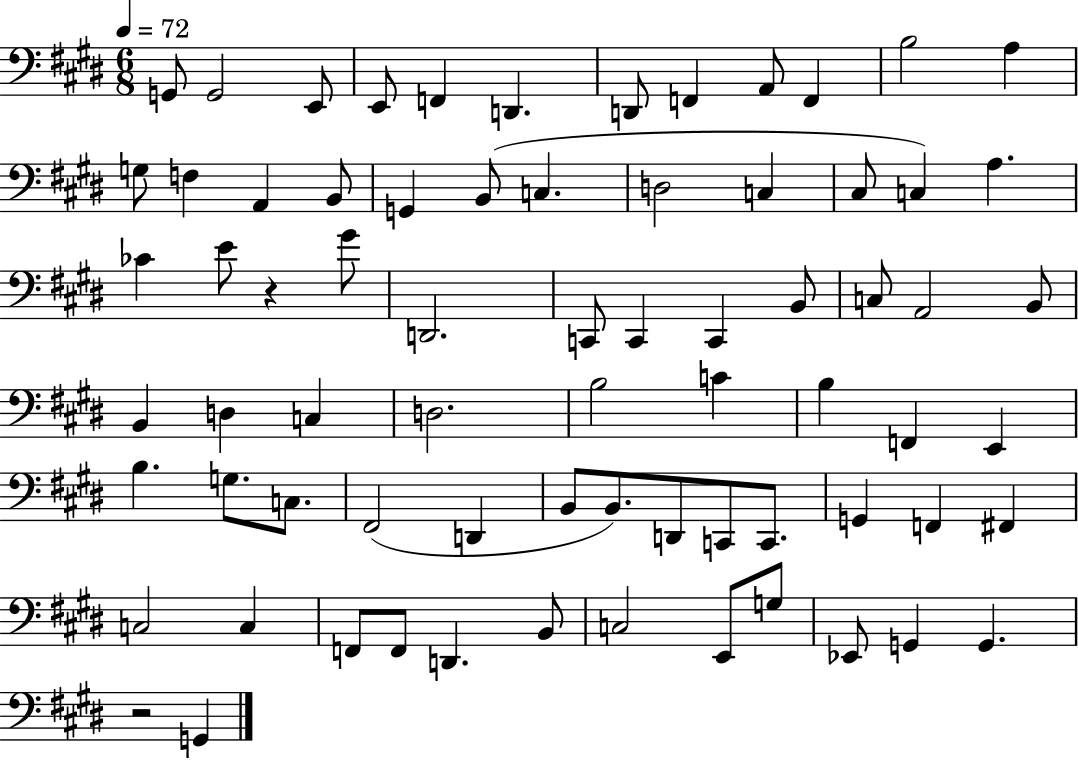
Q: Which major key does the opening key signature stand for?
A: E major